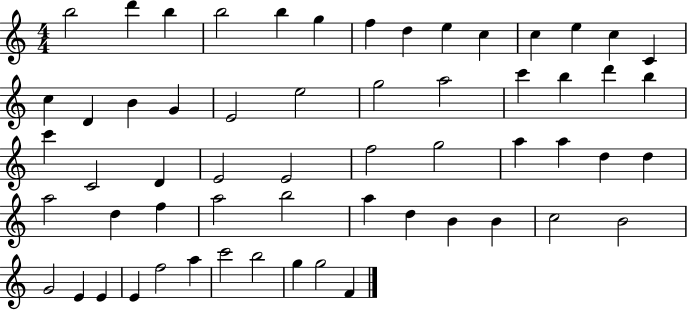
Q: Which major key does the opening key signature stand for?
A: C major